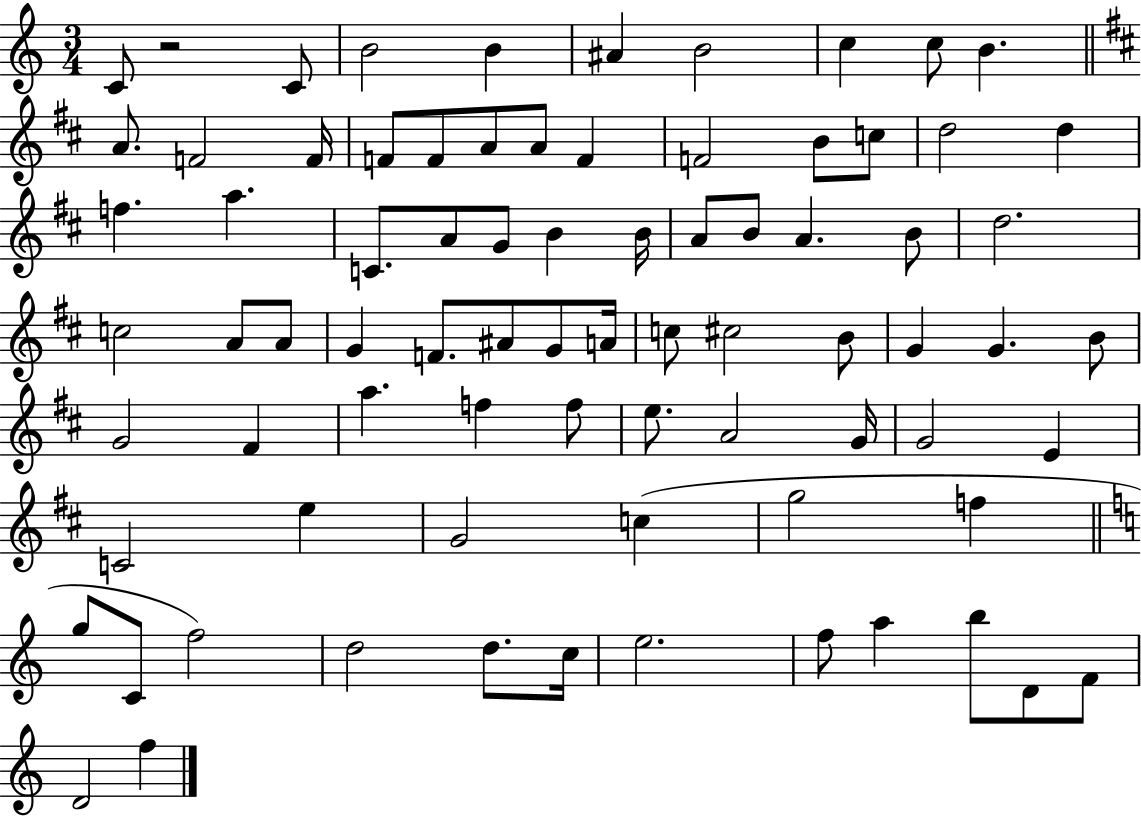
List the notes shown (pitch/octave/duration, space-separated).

C4/e R/h C4/e B4/h B4/q A#4/q B4/h C5/q C5/e B4/q. A4/e. F4/h F4/s F4/e F4/e A4/e A4/e F4/q F4/h B4/e C5/e D5/h D5/q F5/q. A5/q. C4/e. A4/e G4/e B4/q B4/s A4/e B4/e A4/q. B4/e D5/h. C5/h A4/e A4/e G4/q F4/e. A#4/e G4/e A4/s C5/e C#5/h B4/e G4/q G4/q. B4/e G4/h F#4/q A5/q. F5/q F5/e E5/e. A4/h G4/s G4/h E4/q C4/h E5/q G4/h C5/q G5/h F5/q G5/e C4/e F5/h D5/h D5/e. C5/s E5/h. F5/e A5/q B5/e D4/e F4/e D4/h F5/q